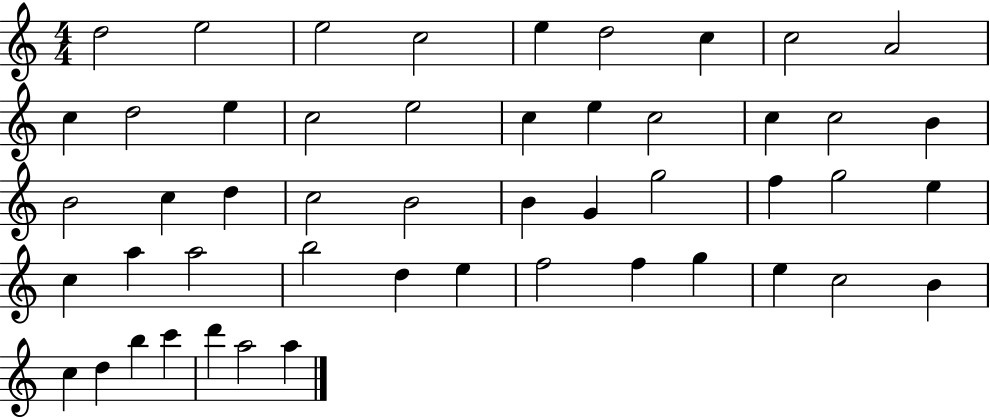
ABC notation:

X:1
T:
M:4/4
L:1/8
K:C
d4 e4 | e4 c4 | e2 d4 c2 | c4 A4 |
c2 d4 e2 | c4 e4 | c2 e2 c4 | c2 c4 B2 |
B4 c2 d2 | c4 B4 | B2 G2 g4 | f2 g4 e2 |
c2 a2 a4 | b4 d2 e2 | f4 f2 g2 | e2 c4 B2 |
c2 d2 b2 c'2 | d'2 a4 a2 |]